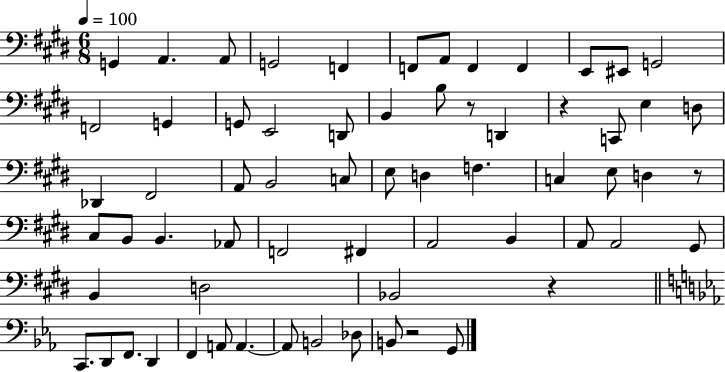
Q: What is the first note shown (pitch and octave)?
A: G2